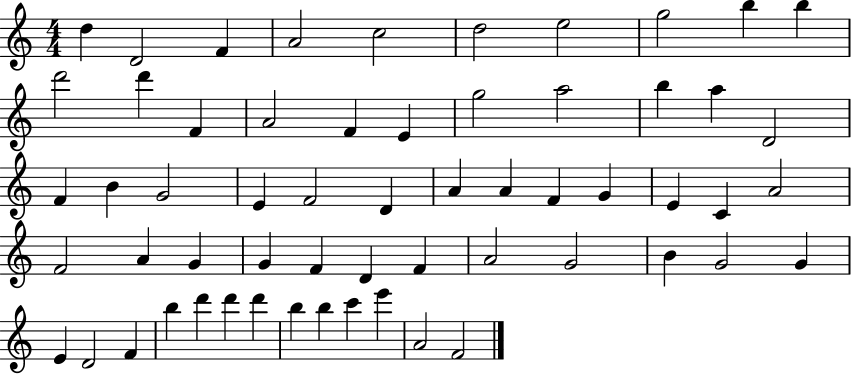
D5/q D4/h F4/q A4/h C5/h D5/h E5/h G5/h B5/q B5/q D6/h D6/q F4/q A4/h F4/q E4/q G5/h A5/h B5/q A5/q D4/h F4/q B4/q G4/h E4/q F4/h D4/q A4/q A4/q F4/q G4/q E4/q C4/q A4/h F4/h A4/q G4/q G4/q F4/q D4/q F4/q A4/h G4/h B4/q G4/h G4/q E4/q D4/h F4/q B5/q D6/q D6/q D6/q B5/q B5/q C6/q E6/q A4/h F4/h